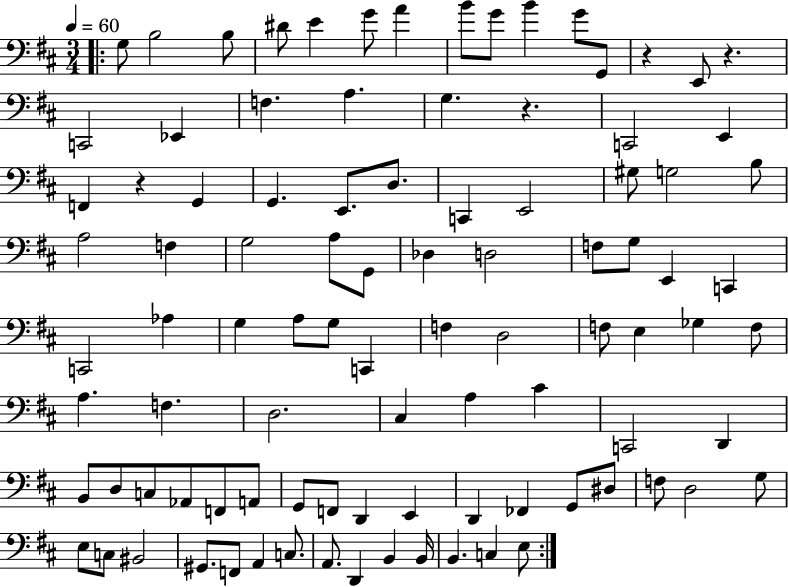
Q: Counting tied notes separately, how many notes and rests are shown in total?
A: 96